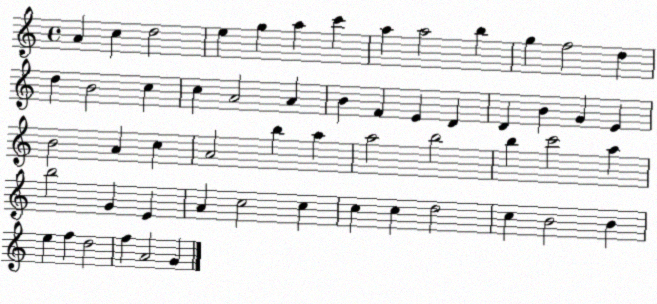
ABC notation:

X:1
T:
M:C
L:1/8
K:C
A2 c2 d4 | e2 g2 a2 c'2 | a2 a4 b2 | g2 f4 d2 |
d2 B4 c2 | c2 A4 A2 | B2 F2 E2 D2 | D2 B2 G2 E2 |
B4 A2 c2 | A4 b2 a2 | a4 b4 | b2 c'4 a2 |
b4 G2 E2 | A2 c4 c2 | c2 c2 d4 | c2 B4 B2 |
e2 f2 d4 | f2 A4 G2 |]